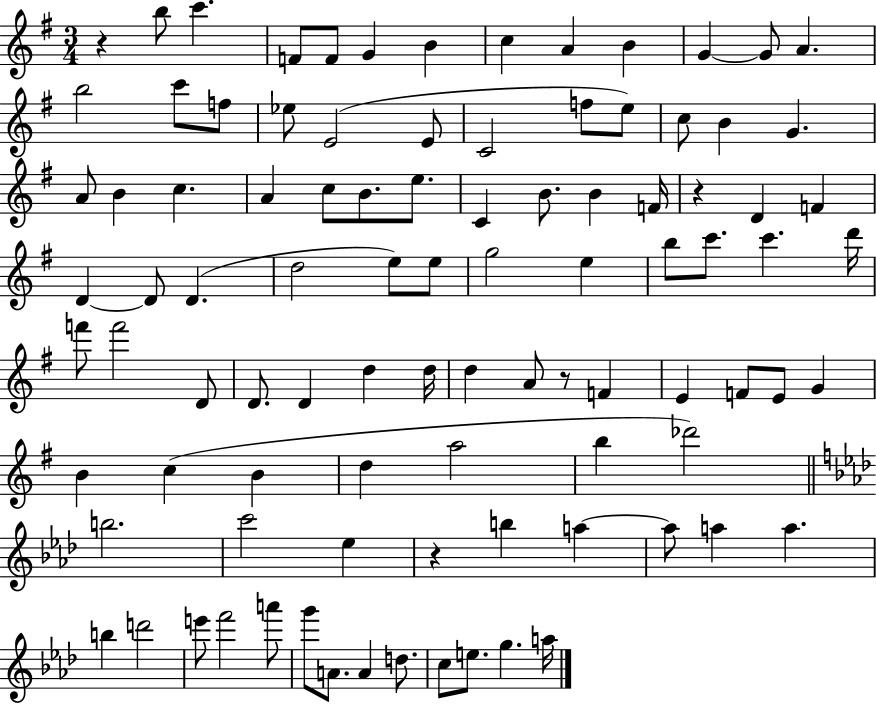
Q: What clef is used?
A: treble